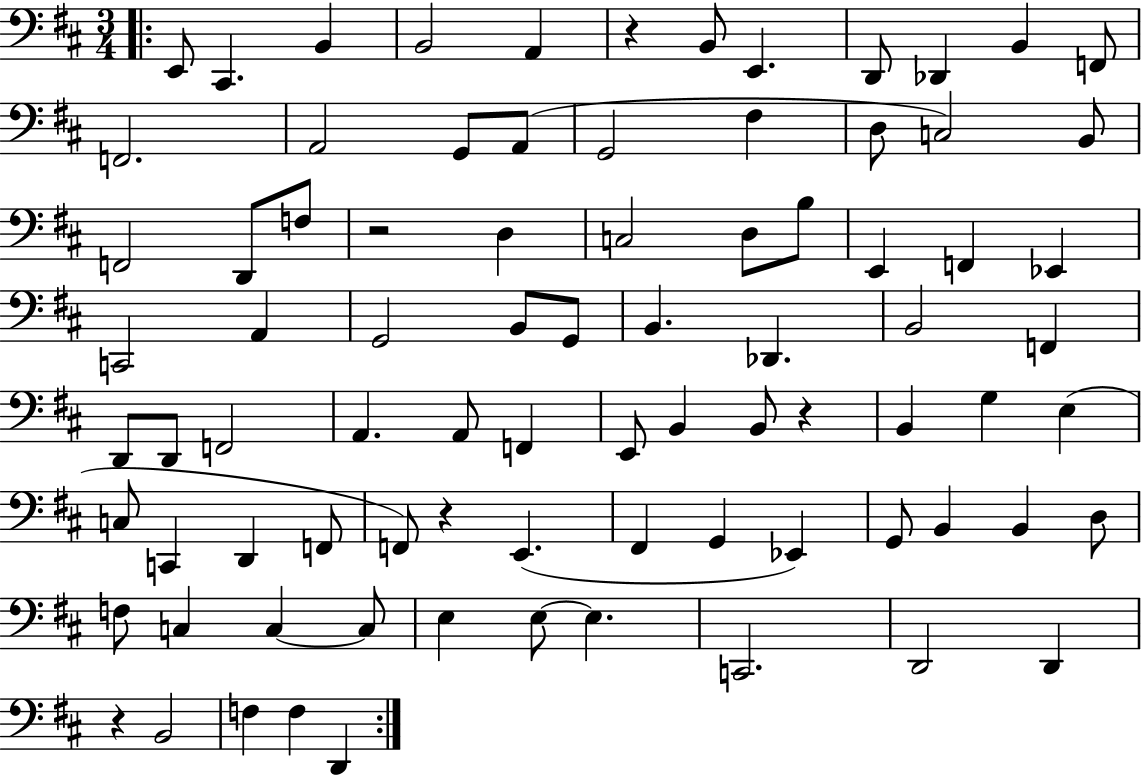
{
  \clef bass
  \numericTimeSignature
  \time 3/4
  \key d \major
  \repeat volta 2 { \bar ".|:" e,8 cis,4. b,4 | b,2 a,4 | r4 b,8 e,4. | d,8 des,4 b,4 f,8 | \break f,2. | a,2 g,8 a,8( | g,2 fis4 | d8 c2) b,8 | \break f,2 d,8 f8 | r2 d4 | c2 d8 b8 | e,4 f,4 ees,4 | \break c,2 a,4 | g,2 b,8 g,8 | b,4. des,4. | b,2 f,4 | \break d,8 d,8 f,2 | a,4. a,8 f,4 | e,8 b,4 b,8 r4 | b,4 g4 e4( | \break c8 c,4 d,4 f,8 | f,8) r4 e,4.( | fis,4 g,4 ees,4) | g,8 b,4 b,4 d8 | \break f8 c4 c4~ c8 | e4 e8~ e4. | c,2. | d,2 d,4 | \break r4 b,2 | f4 f4 d,4 | }
}